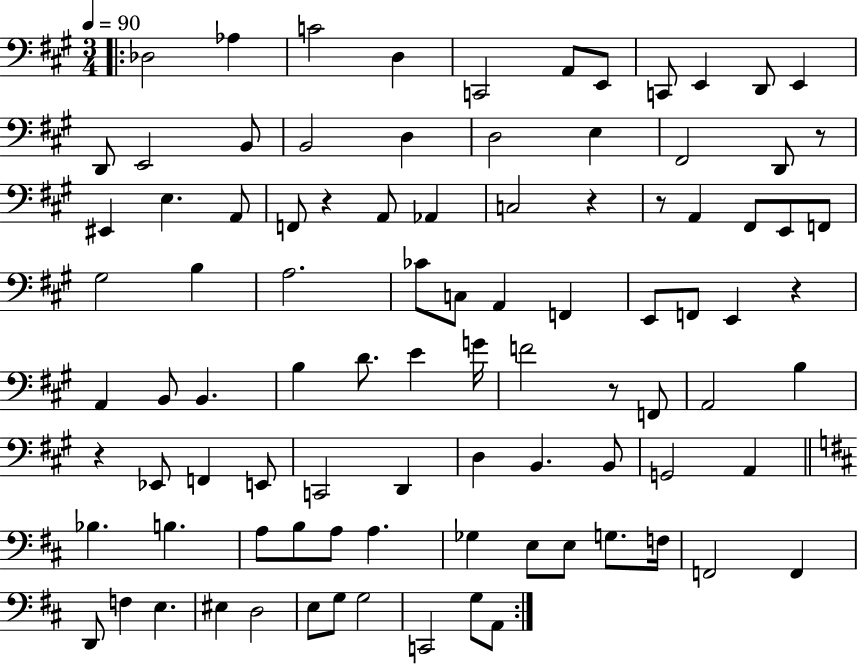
{
  \clef bass
  \numericTimeSignature
  \time 3/4
  \key a \major
  \tempo 4 = 90
  \repeat volta 2 { \bar ".|:" des2 aes4 | c'2 d4 | c,2 a,8 e,8 | c,8 e,4 d,8 e,4 | \break d,8 e,2 b,8 | b,2 d4 | d2 e4 | fis,2 d,8 r8 | \break eis,4 e4. a,8 | f,8 r4 a,8 aes,4 | c2 r4 | r8 a,4 fis,8 e,8 f,8 | \break gis2 b4 | a2. | ces'8 c8 a,4 f,4 | e,8 f,8 e,4 r4 | \break a,4 b,8 b,4. | b4 d'8. e'4 g'16 | f'2 r8 f,8 | a,2 b4 | \break r4 ees,8 f,4 e,8 | c,2 d,4 | d4 b,4. b,8 | g,2 a,4 | \break \bar "||" \break \key d \major bes4. b4. | a8 b8 a8 a4. | ges4 e8 e8 g8. f16 | f,2 f,4 | \break d,8 f4 e4. | eis4 d2 | e8 g8 g2 | c,2 g8 a,8 | \break }
}